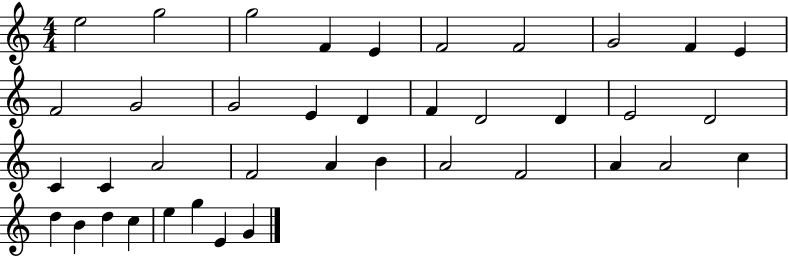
E5/h G5/h G5/h F4/q E4/q F4/h F4/h G4/h F4/q E4/q F4/h G4/h G4/h E4/q D4/q F4/q D4/h D4/q E4/h D4/h C4/q C4/q A4/h F4/h A4/q B4/q A4/h F4/h A4/q A4/h C5/q D5/q B4/q D5/q C5/q E5/q G5/q E4/q G4/q